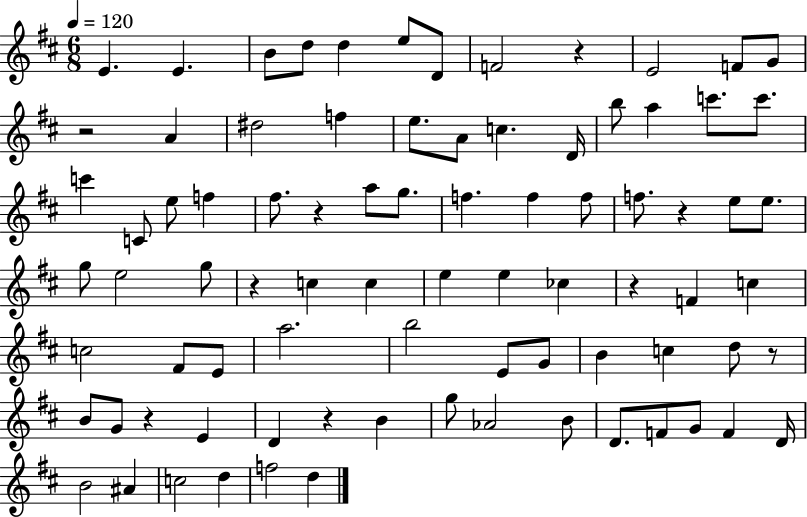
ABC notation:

X:1
T:
M:6/8
L:1/8
Q:1/4=120
K:D
E3 E3 | B d d2 e D | =F4 z2 | E4 =F G |
z4 A2 | ^d4 =f2 | e3/2 A =c3 D/2 | b a2 =c'3/2 =c'3/2 |
=c'2 =C e =f2 | f3/2 z2 a g3/2 | =f3 =f2 =f | =f3/2 z2 e e3/2 |
g e4 g | z2 =c2 =c2 | e2 e2 _c2 | z2 =F2 =c2 |
=c4 F E | a6 | b4 E G | B2 =c2 d z |
B G z2 E2 | D2 z2 B2 | g _A4 B | D3/2 =F G =F2 D/2 |
B4 ^A2 | =c4 d2 | =f4 d2 |]